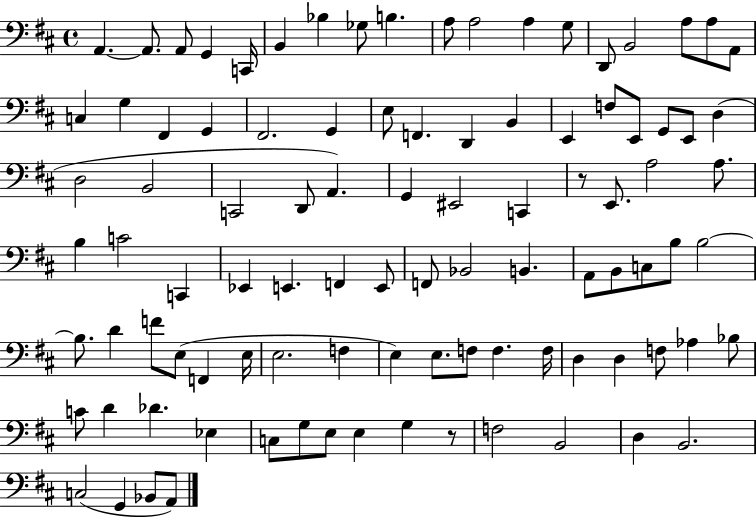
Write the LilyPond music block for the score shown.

{
  \clef bass
  \time 4/4
  \defaultTimeSignature
  \key d \major
  a,4.~ a,8. a,8 g,4 c,16 | b,4 bes4 ges8 b4. | a8 a2 a4 g8 | d,8 b,2 a8 a8 a,8 | \break c4 g4 fis,4 g,4 | fis,2. g,4 | e8 f,4. d,4 b,4 | e,4 f8 e,8 g,8 e,8 d4( | \break d2 b,2 | c,2 d,8 a,4.) | g,4 eis,2 c,4 | r8 e,8. a2 a8. | \break b4 c'2 c,4 | ees,4 e,4. f,4 e,8 | f,8 bes,2 b,4. | a,8 b,8 c8 b8 b2~ | \break b8. d'4 f'8 e8( f,4 e16 | e2. f4 | e4) e8. f8 f4. f16 | d4 d4 f8 aes4 bes8 | \break c'8 d'4 des'4. ees4 | c8 g8 e8 e4 g4 r8 | f2 b,2 | d4 b,2. | \break c2( g,4 bes,8 a,8) | \bar "|."
}